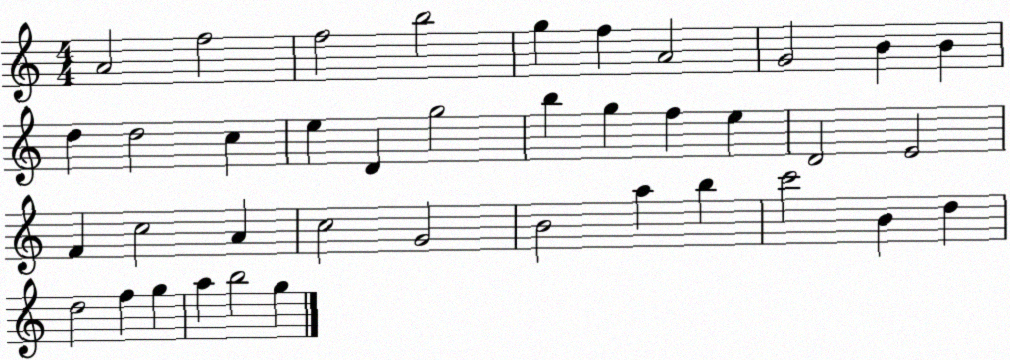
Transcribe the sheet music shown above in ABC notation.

X:1
T:
M:4/4
L:1/8
K:C
A4 f4 | f4 b4 | g2 f2 A4 | G4 B2 B2 |
d2 d4 c2 | e2 D2 g4 | b2 g2 f2 e2 | D4 E4 |
F2 c4 A2 | c4 G4 | B4 a2 b2 | c'4 B2 d2 |
d4 f2 g2 | a2 b4 g2 |]